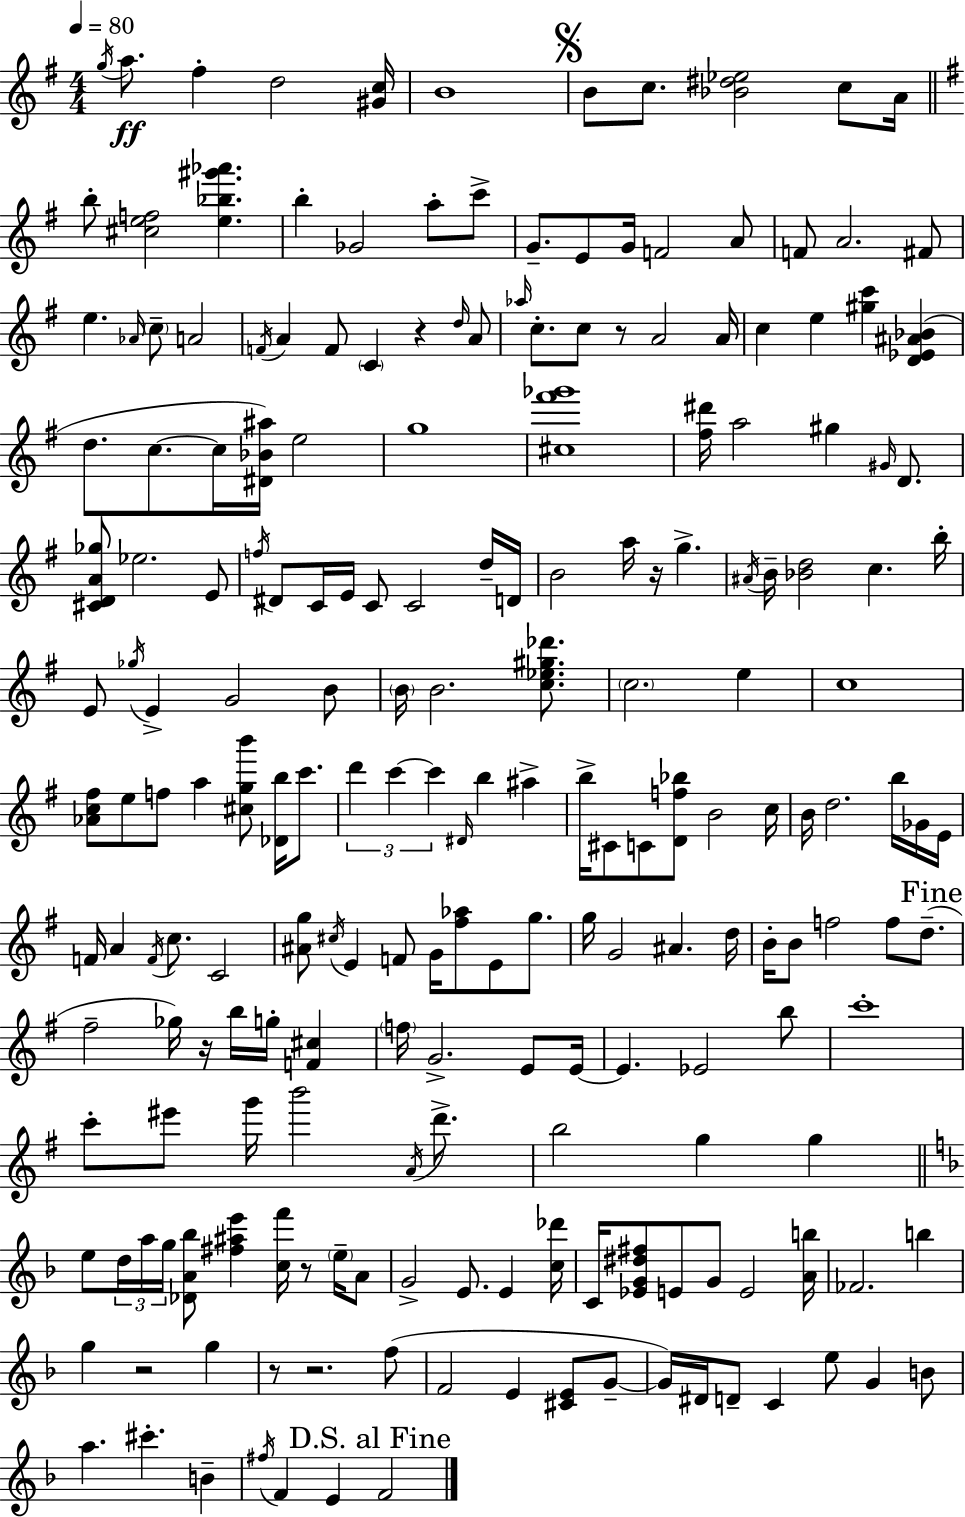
{
  \clef treble
  \numericTimeSignature
  \time 4/4
  \key e \minor
  \tempo 4 = 80
  \acciaccatura { g''16 }\ff a''8. fis''4-. d''2 <gis' c''>16 | b'1 | \mark \markup { \musicglyph "scripts.segno" } b'8 c''8. <bes' dis'' ees''>2 c''8 a'16 | \bar "||" \break \key g \major b''8-. <cis'' e'' f''>2 <e'' bes'' gis''' aes'''>4. | b''4-. ges'2 a''8-. c'''8-> | g'8.-- e'8 g'16 f'2 a'8 | f'8 a'2. fis'8 | \break e''4. \grace { aes'16 } \parenthesize c''8-- a'2 | \acciaccatura { f'16 } a'4 f'8 \parenthesize c'4 r4 \grace { d''16 } a'8 | \grace { aes''16 } c''8.-. c''8 r8 a'2 a'16 | c''4 e''4 <gis'' c'''>4 <d' ees' ais' bes'>4( | \break d''8. c''8.~ c''16 <dis' bes' ais''>16) e''2 | g''1 | <cis'' fis''' ges'''>1 | <fis'' dis'''>16 a''2 gis''4 \grace { gis'16 } d'8. | \break <cis' d' a' ges''>8 ees''2. e'8 | \acciaccatura { f''16 } dis'8 c'16 e'16 c'8 c'2 d''16-- d'16 | b'2 a''16 r16 g''4.-> | \acciaccatura { ais'16 } b'16-- <bes' d''>2 c''4. b''16-. | \break e'8 \acciaccatura { ges''16 } e'4-> g'2 b'8 | \parenthesize b'16 b'2. <c'' ees'' gis'' des'''>8. | \parenthesize c''2. e''4 | c''1 | \break <aes' c'' fis''>8 e''8 f''8 a''4 <cis'' g'' b'''>8 <des' b''>16 c'''8. | \tuplet 3/2 { d'''4 c'''4~ c'''4 } \grace { dis'16 } b''4 ais''4-> | b''16-> cis'8 c'8 <d' f'' bes''>8 b'2 c''16 | b'16 d''2. b''16 ges'16 e'16 | \break f'16 a'4 \acciaccatura { f'16 } c''8. c'2 | <ais' g''>8 \acciaccatura { cis''16 } e'4 f'8 g'16 <fis'' aes''>8 e'8 g''8. | g''16 g'2 ais'4. d''16 | b'16-. b'8 f''2 f''8 d''8.--( | \break \once \override Score.RehearsalMark.break-visibility = #begin-of-line-invisible \once \override Score.RehearsalMark.self-alignment-X = #RIGHT \mark "Fine" fis''2-- ges''16) r16 b''16 g''16-. <f' cis''>4 | \parenthesize f''16 g'2.-> e'8 e'16~ | e'4. ees'2 b''8 | c'''1-. | \break c'''8-. eis'''8 g'''16 b'''2 \acciaccatura { a'16 } d'''8.-> | b''2 g''4 g''4 | \bar "||" \break \key f \major e''8 \tuplet 3/2 { d''16 a''16 g''16 } <des' a' bes''>8 <fis'' ais'' e'''>4 <c'' f'''>16 r8 \parenthesize e''16-- a'8 | g'2-> e'8. e'4 <c'' des'''>16 | c'16 <ees' g' dis'' fis''>8 e'8 g'8 e'2 <a' b''>16 | fes'2. b''4 | \break g''4 r2 g''4 | r8 r2. f''8( | f'2 e'4 <cis' e'>8 g'8--~ | g'16) dis'16 d'8-- c'4 e''8 g'4 b'8 | \break a''4. cis'''4.-. b'4-- | \acciaccatura { fis''16 } f'4 e'4 f'2 | \once \override Score.RehearsalMark.break-visibility = #begin-of-line-invisible \once \override Score.RehearsalMark.self-alignment-X = #RIGHT \mark "D.S. al Fine" \bar "|."
}